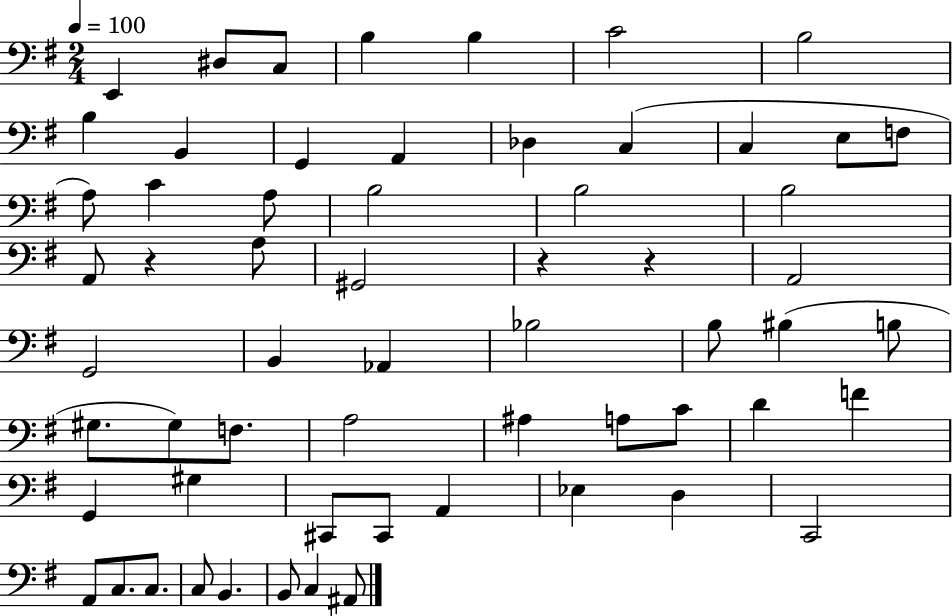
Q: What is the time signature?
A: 2/4